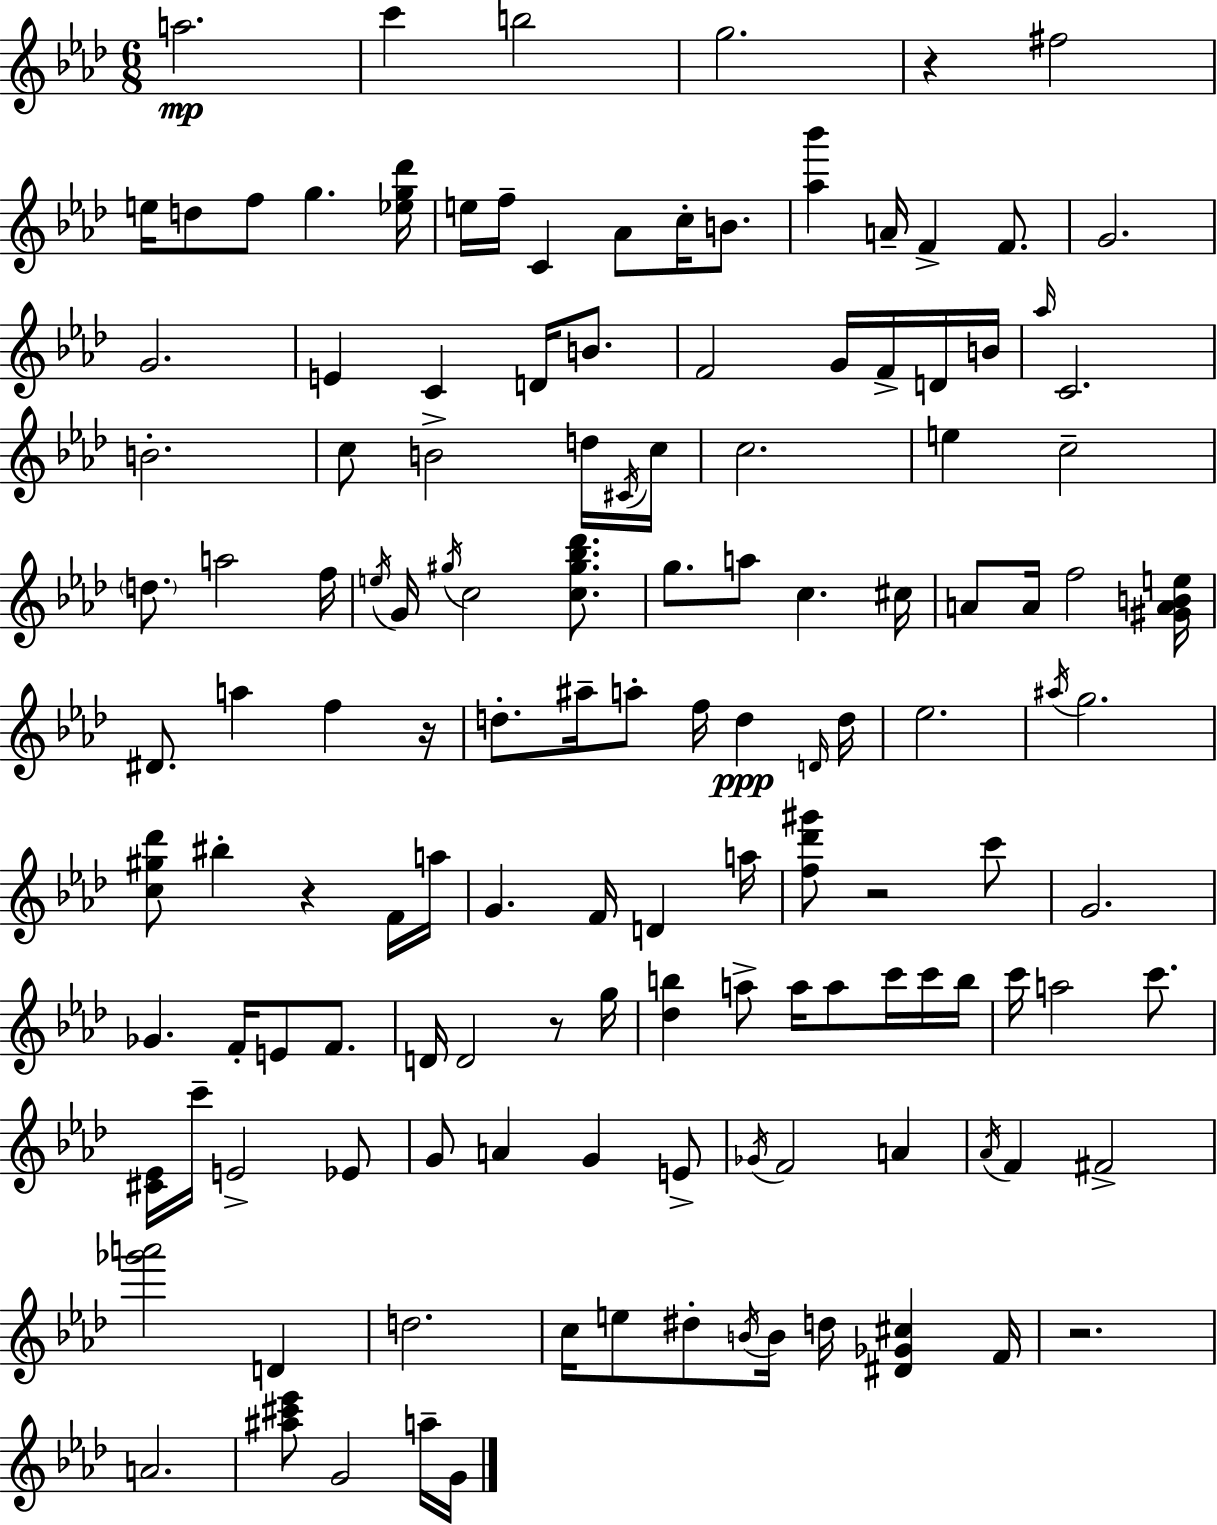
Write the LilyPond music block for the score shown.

{
  \clef treble
  \numericTimeSignature
  \time 6/8
  \key f \minor
  a''2.\mp | c'''4 b''2 | g''2. | r4 fis''2 | \break e''16 d''8 f''8 g''4. <ees'' g'' des'''>16 | e''16 f''16-- c'4 aes'8 c''16-. b'8. | <aes'' bes'''>4 a'16-- f'4-> f'8. | g'2. | \break g'2. | e'4 c'4 d'16 b'8. | f'2 g'16 f'16-> d'16 b'16 | \grace { aes''16 } c'2. | \break b'2.-. | c''8 b'2-> d''16 \acciaccatura { cis'16 } c''16 | c''2. | e''4 c''2-- | \break \parenthesize d''8. a''2 f''16 | \acciaccatura { e''16 } g'16 \acciaccatura { gis''16 } c''2 <c'' gis'' bes'' des'''>8. | g''8. a''8 c''4. cis''16 | a'8 a'16 f''2 <gis' a' b' e''>16 | \break dis'8. a''4 f''4 r16 | d''8.-. ais''16-- a''8-. f''16 d''4\ppp \grace { d'16 } d''16 | ees''2. | \acciaccatura { ais''16 } g''2. | \break <c'' gis'' des'''>8 bis''4-. r4 f'16 a''16 | g'4. f'16 d'4 a''16 | <f'' des''' gis'''>8 r2 c'''8 | g'2. | \break ges'4. f'16-. e'8 f'8. | d'16 d'2 r8 g''16 | <des'' b''>4 a''8-> a''16 a''8 c'''16 c'''16 b''16 | c'''16 a''2 c'''8. | \break <cis' ees'>16 c'''16-- e'2-> ees'8 | g'8 a'4 g'4 e'8-> | \acciaccatura { ges'16 } f'2 a'4 | \acciaccatura { aes'16 } f'4 fis'2-> | \break <ges''' a'''>2 d'4 | d''2. | c''16 e''8 dis''8-. \acciaccatura { b'16 } b'16 d''16 <dis' ges' cis''>4 f'16 | r2. | \break a'2. | <ais'' cis''' ees'''>8 g'2 a''16-- g'16 | \bar "|."
}